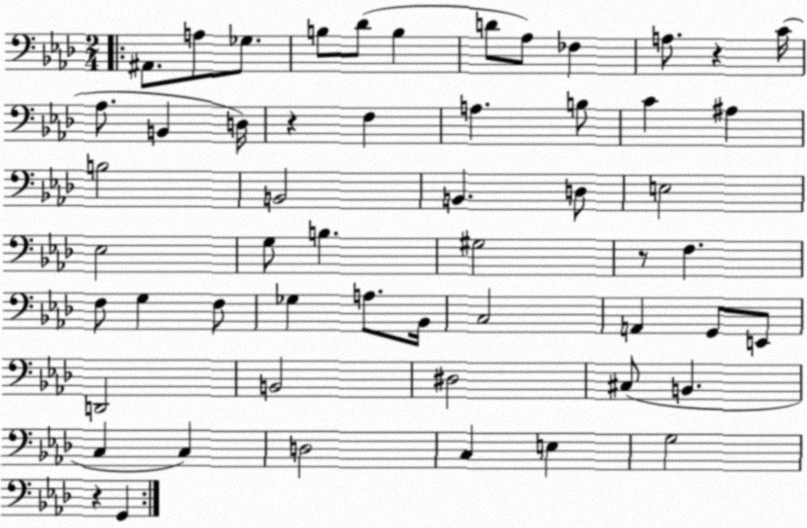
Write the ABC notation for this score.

X:1
T:
M:2/4
L:1/8
K:Ab clef=bass
|: ^A,,3/2 =A, _G,3/2 | =B, (D =B,2 | =D A,) _F,2 | =A,3/2 z2 (C/2 |
A,3/2 =B,,2 =D,/2) | z2 F,2 | =A,3 =B, | C2 ^A,2 |
=B,4 | =B,,4 | =B,,3 =D, | =E,4 |
E,4 | G, =B,3 | ^G,4 | z F,3 |
F, G,2 F, | _G,2 =A,3/2 B,,/2 | C,4 | =A,,2 G,, =E,, |
=D,,4 | =B,,4 | ^D,4 | (^C, =B,,3 |
C,2 C,2) | =D,4 | C,2 =E,2 | G,4 |
z2 G,,2 :|